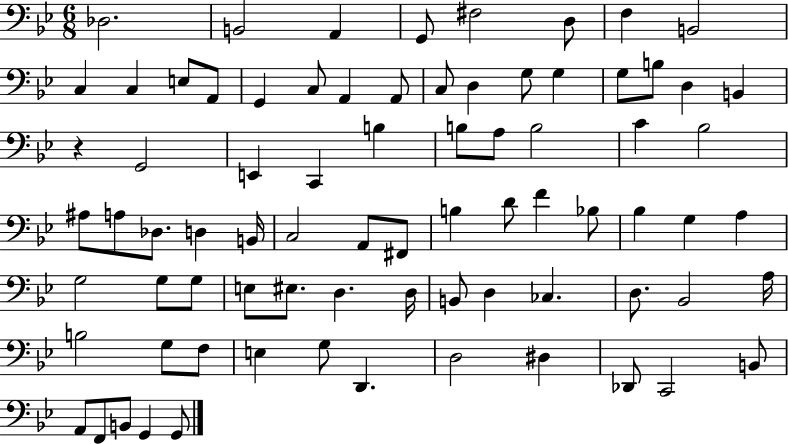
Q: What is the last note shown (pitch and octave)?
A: G2